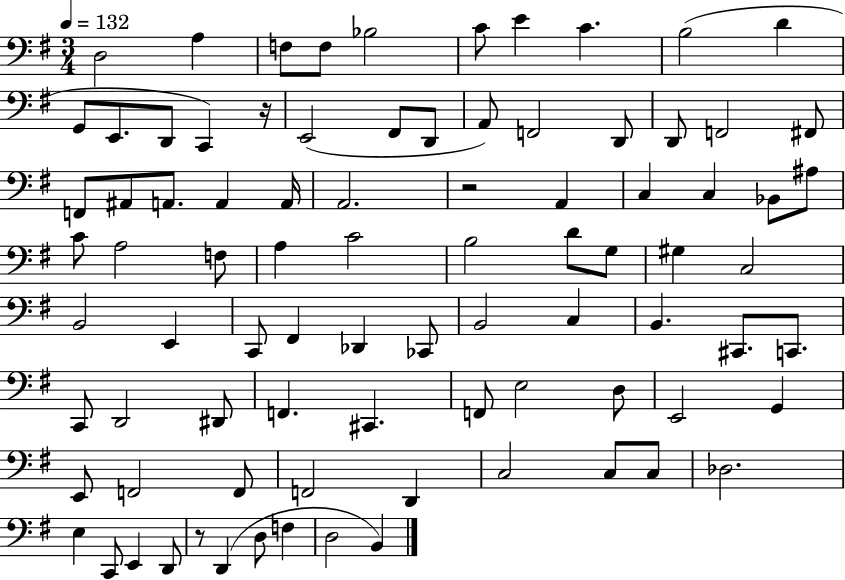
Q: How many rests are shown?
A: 3